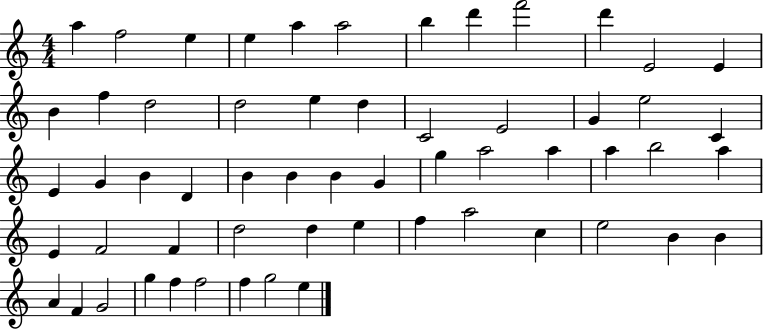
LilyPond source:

{
  \clef treble
  \numericTimeSignature
  \time 4/4
  \key c \major
  a''4 f''2 e''4 | e''4 a''4 a''2 | b''4 d'''4 f'''2 | d'''4 e'2 e'4 | \break b'4 f''4 d''2 | d''2 e''4 d''4 | c'2 e'2 | g'4 e''2 c'4 | \break e'4 g'4 b'4 d'4 | b'4 b'4 b'4 g'4 | g''4 a''2 a''4 | a''4 b''2 a''4 | \break e'4 f'2 f'4 | d''2 d''4 e''4 | f''4 a''2 c''4 | e''2 b'4 b'4 | \break a'4 f'4 g'2 | g''4 f''4 f''2 | f''4 g''2 e''4 | \bar "|."
}